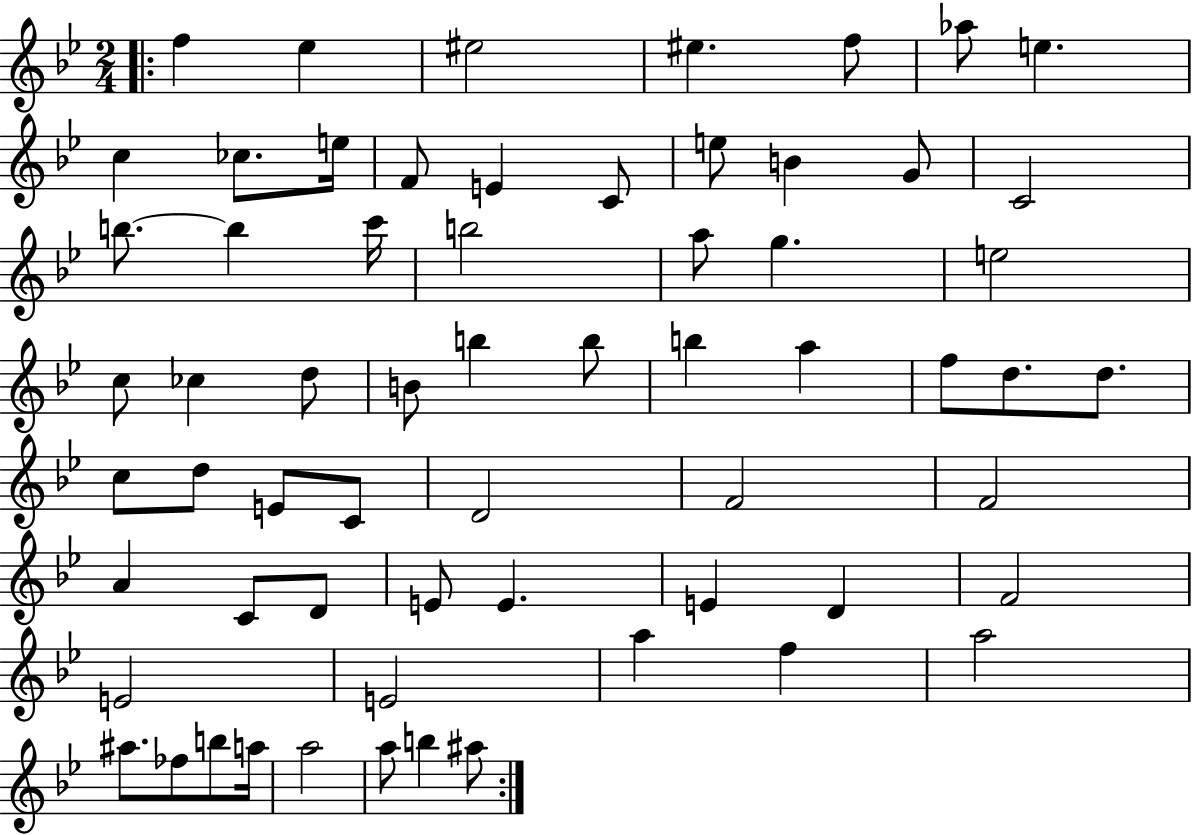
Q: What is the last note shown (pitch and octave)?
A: A#5